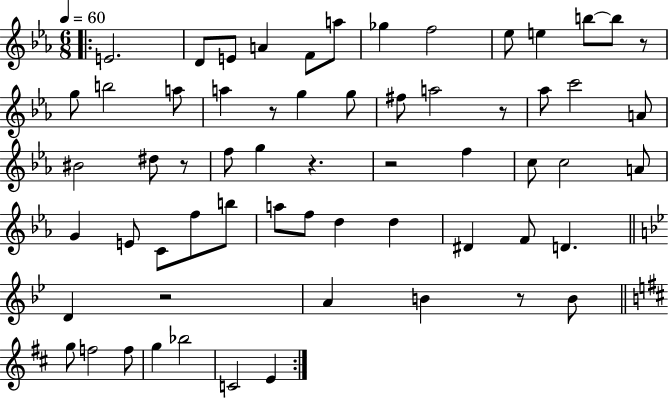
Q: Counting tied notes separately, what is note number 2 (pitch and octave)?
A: D4